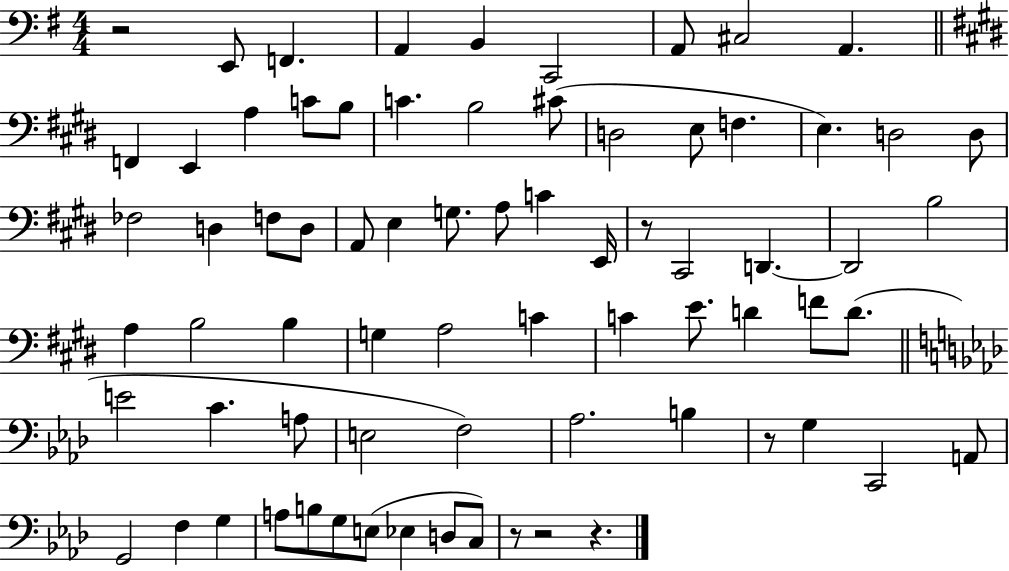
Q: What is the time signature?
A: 4/4